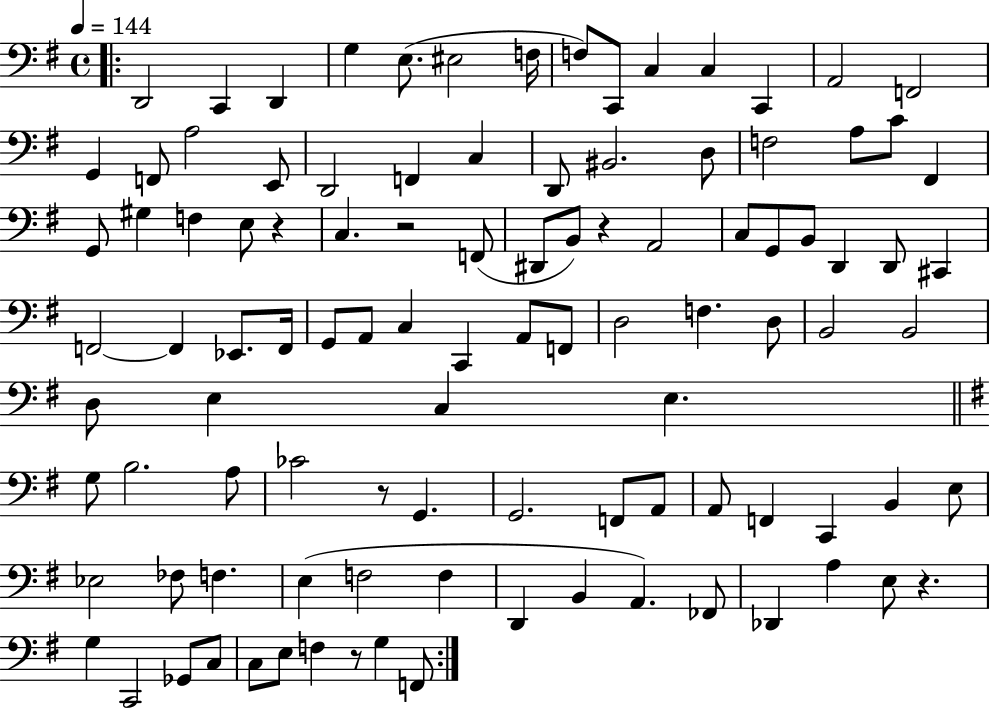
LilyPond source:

{
  \clef bass
  \time 4/4
  \defaultTimeSignature
  \key g \major
  \tempo 4 = 144
  \repeat volta 2 { \bar ".|:" d,2 c,4 d,4 | g4 e8.( eis2 f16 | f8) c,8 c4 c4 c,4 | a,2 f,2 | \break g,4 f,8 a2 e,8 | d,2 f,4 c4 | d,8 bis,2. d8 | f2 a8 c'8 fis,4 | \break g,8 gis4 f4 e8 r4 | c4. r2 f,8( | dis,8 b,8) r4 a,2 | c8 g,8 b,8 d,4 d,8 cis,4 | \break f,2~ f,4 ees,8. f,16 | g,8 a,8 c4 c,4 a,8 f,8 | d2 f4. d8 | b,2 b,2 | \break d8 e4 c4 e4. | \bar "||" \break \key g \major g8 b2. a8 | ces'2 r8 g,4. | g,2. f,8 a,8 | a,8 f,4 c,4 b,4 e8 | \break ees2 fes8 f4. | e4( f2 f4 | d,4 b,4 a,4.) fes,8 | des,4 a4 e8 r4. | \break g4 c,2 ges,8 c8 | c8 e8 f4 r8 g4 f,8 | }
}